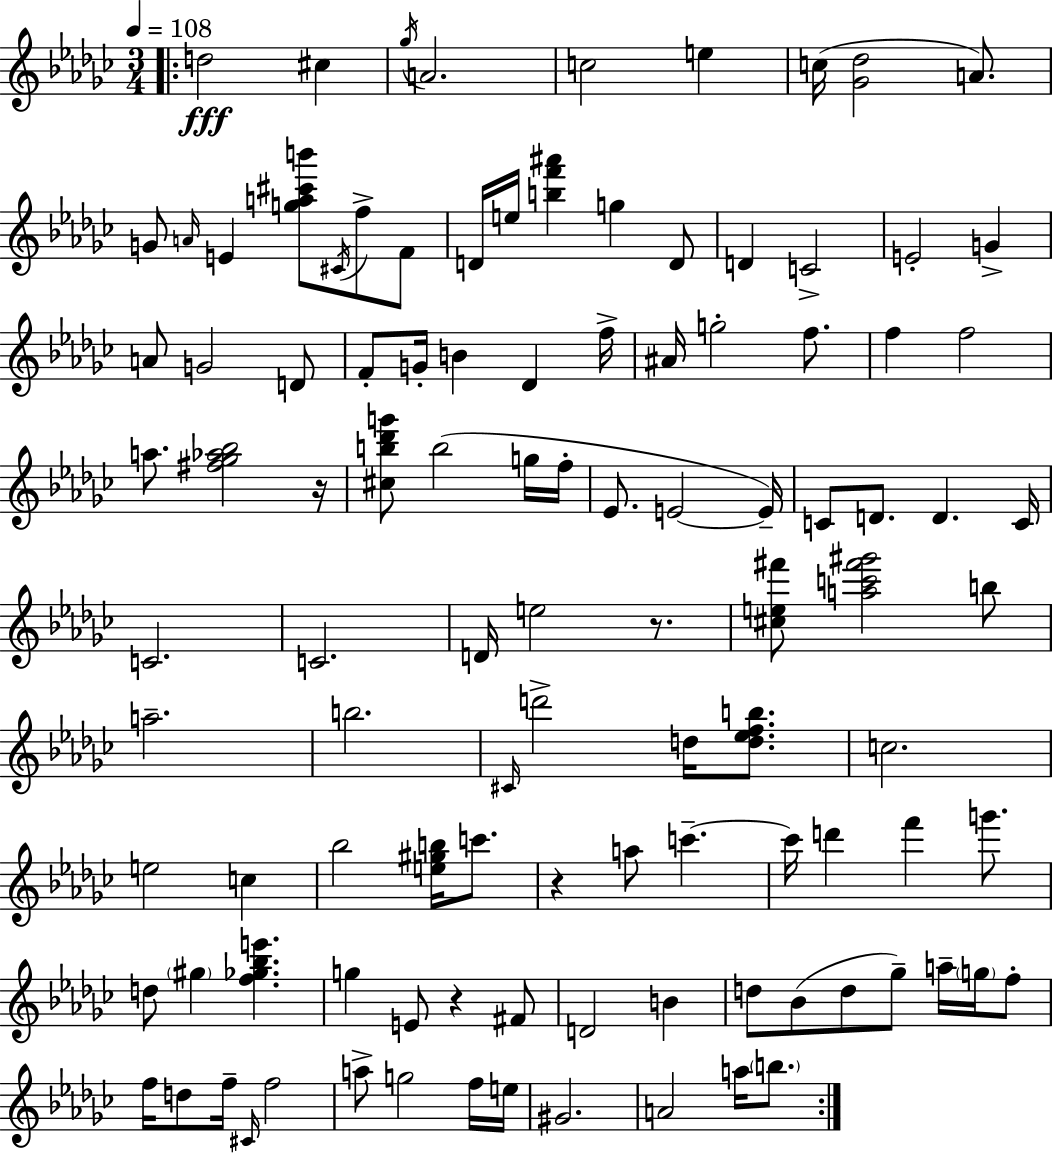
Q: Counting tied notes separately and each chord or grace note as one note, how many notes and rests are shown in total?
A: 108